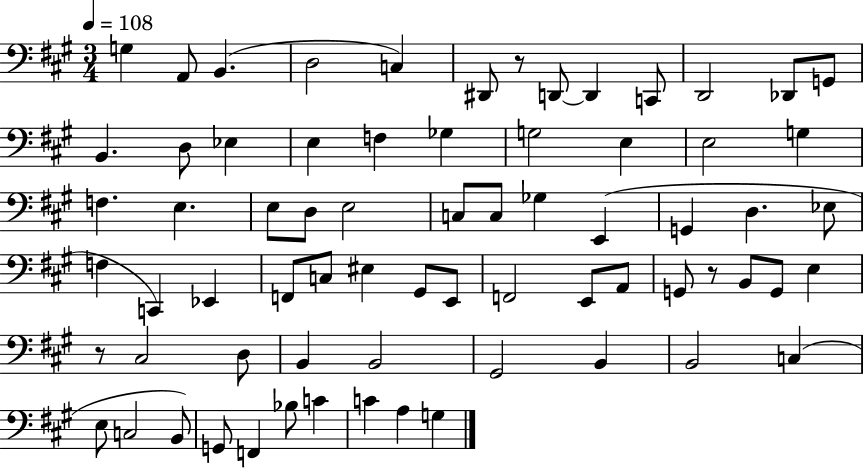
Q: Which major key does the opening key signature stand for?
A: A major